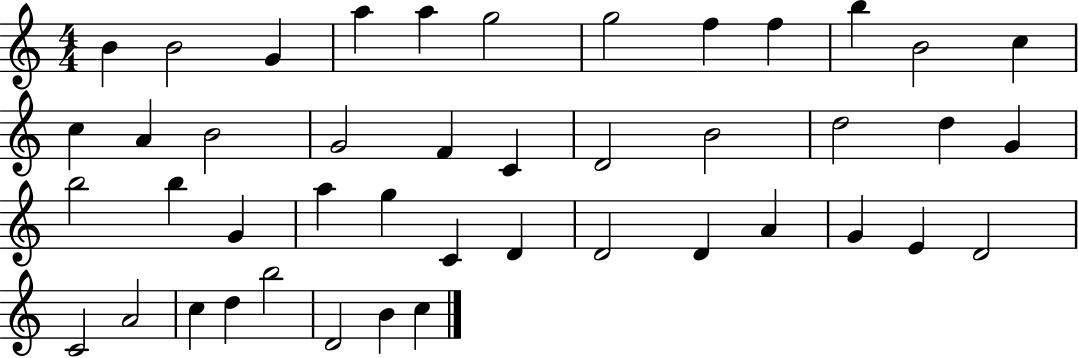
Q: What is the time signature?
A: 4/4